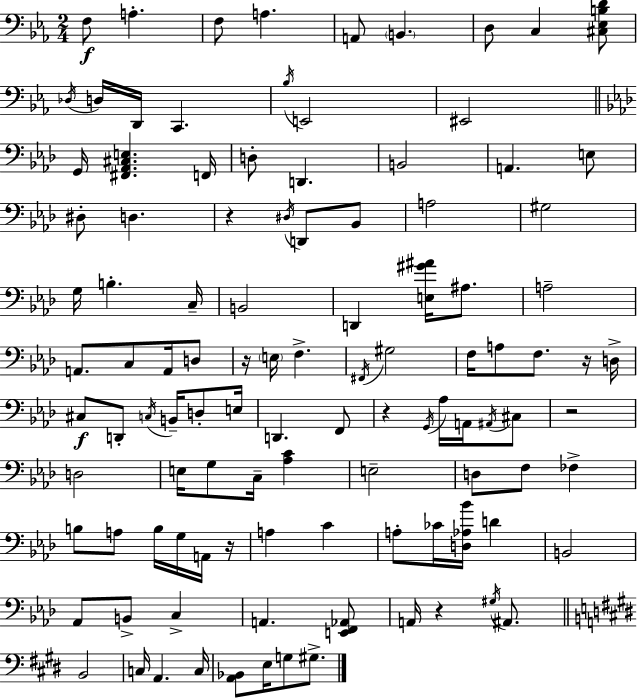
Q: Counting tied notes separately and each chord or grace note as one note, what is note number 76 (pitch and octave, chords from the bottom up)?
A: B3